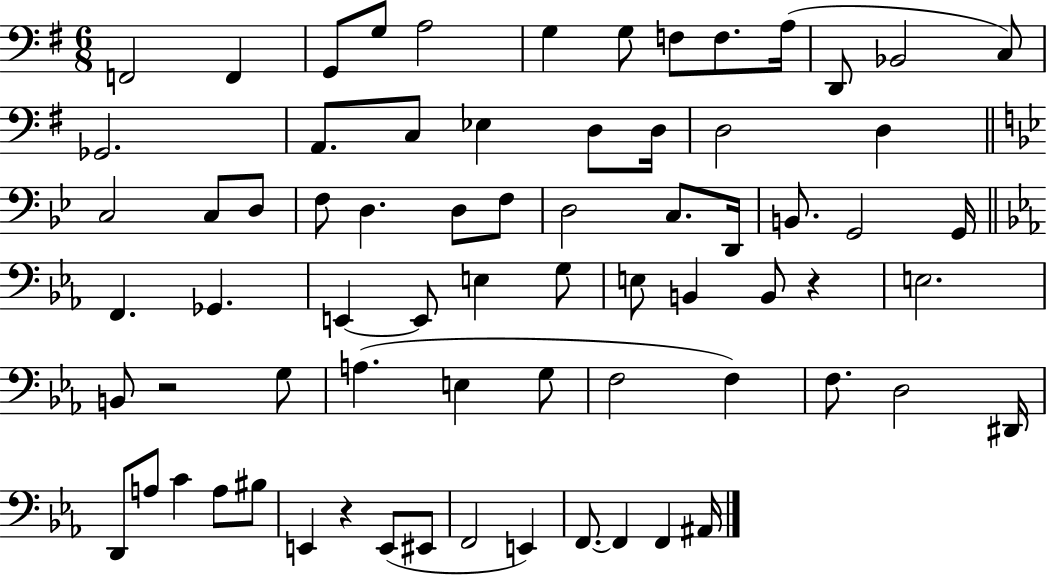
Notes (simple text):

F2/h F2/q G2/e G3/e A3/h G3/q G3/e F3/e F3/e. A3/s D2/e Bb2/h C3/e Gb2/h. A2/e. C3/e Eb3/q D3/e D3/s D3/h D3/q C3/h C3/e D3/e F3/e D3/q. D3/e F3/e D3/h C3/e. D2/s B2/e. G2/h G2/s F2/q. Gb2/q. E2/q E2/e E3/q G3/e E3/e B2/q B2/e R/q E3/h. B2/e R/h G3/e A3/q. E3/q G3/e F3/h F3/q F3/e. D3/h D#2/s D2/e A3/e C4/q A3/e B#3/e E2/q R/q E2/e E#2/e F2/h E2/q F2/e. F2/q F2/q A#2/s